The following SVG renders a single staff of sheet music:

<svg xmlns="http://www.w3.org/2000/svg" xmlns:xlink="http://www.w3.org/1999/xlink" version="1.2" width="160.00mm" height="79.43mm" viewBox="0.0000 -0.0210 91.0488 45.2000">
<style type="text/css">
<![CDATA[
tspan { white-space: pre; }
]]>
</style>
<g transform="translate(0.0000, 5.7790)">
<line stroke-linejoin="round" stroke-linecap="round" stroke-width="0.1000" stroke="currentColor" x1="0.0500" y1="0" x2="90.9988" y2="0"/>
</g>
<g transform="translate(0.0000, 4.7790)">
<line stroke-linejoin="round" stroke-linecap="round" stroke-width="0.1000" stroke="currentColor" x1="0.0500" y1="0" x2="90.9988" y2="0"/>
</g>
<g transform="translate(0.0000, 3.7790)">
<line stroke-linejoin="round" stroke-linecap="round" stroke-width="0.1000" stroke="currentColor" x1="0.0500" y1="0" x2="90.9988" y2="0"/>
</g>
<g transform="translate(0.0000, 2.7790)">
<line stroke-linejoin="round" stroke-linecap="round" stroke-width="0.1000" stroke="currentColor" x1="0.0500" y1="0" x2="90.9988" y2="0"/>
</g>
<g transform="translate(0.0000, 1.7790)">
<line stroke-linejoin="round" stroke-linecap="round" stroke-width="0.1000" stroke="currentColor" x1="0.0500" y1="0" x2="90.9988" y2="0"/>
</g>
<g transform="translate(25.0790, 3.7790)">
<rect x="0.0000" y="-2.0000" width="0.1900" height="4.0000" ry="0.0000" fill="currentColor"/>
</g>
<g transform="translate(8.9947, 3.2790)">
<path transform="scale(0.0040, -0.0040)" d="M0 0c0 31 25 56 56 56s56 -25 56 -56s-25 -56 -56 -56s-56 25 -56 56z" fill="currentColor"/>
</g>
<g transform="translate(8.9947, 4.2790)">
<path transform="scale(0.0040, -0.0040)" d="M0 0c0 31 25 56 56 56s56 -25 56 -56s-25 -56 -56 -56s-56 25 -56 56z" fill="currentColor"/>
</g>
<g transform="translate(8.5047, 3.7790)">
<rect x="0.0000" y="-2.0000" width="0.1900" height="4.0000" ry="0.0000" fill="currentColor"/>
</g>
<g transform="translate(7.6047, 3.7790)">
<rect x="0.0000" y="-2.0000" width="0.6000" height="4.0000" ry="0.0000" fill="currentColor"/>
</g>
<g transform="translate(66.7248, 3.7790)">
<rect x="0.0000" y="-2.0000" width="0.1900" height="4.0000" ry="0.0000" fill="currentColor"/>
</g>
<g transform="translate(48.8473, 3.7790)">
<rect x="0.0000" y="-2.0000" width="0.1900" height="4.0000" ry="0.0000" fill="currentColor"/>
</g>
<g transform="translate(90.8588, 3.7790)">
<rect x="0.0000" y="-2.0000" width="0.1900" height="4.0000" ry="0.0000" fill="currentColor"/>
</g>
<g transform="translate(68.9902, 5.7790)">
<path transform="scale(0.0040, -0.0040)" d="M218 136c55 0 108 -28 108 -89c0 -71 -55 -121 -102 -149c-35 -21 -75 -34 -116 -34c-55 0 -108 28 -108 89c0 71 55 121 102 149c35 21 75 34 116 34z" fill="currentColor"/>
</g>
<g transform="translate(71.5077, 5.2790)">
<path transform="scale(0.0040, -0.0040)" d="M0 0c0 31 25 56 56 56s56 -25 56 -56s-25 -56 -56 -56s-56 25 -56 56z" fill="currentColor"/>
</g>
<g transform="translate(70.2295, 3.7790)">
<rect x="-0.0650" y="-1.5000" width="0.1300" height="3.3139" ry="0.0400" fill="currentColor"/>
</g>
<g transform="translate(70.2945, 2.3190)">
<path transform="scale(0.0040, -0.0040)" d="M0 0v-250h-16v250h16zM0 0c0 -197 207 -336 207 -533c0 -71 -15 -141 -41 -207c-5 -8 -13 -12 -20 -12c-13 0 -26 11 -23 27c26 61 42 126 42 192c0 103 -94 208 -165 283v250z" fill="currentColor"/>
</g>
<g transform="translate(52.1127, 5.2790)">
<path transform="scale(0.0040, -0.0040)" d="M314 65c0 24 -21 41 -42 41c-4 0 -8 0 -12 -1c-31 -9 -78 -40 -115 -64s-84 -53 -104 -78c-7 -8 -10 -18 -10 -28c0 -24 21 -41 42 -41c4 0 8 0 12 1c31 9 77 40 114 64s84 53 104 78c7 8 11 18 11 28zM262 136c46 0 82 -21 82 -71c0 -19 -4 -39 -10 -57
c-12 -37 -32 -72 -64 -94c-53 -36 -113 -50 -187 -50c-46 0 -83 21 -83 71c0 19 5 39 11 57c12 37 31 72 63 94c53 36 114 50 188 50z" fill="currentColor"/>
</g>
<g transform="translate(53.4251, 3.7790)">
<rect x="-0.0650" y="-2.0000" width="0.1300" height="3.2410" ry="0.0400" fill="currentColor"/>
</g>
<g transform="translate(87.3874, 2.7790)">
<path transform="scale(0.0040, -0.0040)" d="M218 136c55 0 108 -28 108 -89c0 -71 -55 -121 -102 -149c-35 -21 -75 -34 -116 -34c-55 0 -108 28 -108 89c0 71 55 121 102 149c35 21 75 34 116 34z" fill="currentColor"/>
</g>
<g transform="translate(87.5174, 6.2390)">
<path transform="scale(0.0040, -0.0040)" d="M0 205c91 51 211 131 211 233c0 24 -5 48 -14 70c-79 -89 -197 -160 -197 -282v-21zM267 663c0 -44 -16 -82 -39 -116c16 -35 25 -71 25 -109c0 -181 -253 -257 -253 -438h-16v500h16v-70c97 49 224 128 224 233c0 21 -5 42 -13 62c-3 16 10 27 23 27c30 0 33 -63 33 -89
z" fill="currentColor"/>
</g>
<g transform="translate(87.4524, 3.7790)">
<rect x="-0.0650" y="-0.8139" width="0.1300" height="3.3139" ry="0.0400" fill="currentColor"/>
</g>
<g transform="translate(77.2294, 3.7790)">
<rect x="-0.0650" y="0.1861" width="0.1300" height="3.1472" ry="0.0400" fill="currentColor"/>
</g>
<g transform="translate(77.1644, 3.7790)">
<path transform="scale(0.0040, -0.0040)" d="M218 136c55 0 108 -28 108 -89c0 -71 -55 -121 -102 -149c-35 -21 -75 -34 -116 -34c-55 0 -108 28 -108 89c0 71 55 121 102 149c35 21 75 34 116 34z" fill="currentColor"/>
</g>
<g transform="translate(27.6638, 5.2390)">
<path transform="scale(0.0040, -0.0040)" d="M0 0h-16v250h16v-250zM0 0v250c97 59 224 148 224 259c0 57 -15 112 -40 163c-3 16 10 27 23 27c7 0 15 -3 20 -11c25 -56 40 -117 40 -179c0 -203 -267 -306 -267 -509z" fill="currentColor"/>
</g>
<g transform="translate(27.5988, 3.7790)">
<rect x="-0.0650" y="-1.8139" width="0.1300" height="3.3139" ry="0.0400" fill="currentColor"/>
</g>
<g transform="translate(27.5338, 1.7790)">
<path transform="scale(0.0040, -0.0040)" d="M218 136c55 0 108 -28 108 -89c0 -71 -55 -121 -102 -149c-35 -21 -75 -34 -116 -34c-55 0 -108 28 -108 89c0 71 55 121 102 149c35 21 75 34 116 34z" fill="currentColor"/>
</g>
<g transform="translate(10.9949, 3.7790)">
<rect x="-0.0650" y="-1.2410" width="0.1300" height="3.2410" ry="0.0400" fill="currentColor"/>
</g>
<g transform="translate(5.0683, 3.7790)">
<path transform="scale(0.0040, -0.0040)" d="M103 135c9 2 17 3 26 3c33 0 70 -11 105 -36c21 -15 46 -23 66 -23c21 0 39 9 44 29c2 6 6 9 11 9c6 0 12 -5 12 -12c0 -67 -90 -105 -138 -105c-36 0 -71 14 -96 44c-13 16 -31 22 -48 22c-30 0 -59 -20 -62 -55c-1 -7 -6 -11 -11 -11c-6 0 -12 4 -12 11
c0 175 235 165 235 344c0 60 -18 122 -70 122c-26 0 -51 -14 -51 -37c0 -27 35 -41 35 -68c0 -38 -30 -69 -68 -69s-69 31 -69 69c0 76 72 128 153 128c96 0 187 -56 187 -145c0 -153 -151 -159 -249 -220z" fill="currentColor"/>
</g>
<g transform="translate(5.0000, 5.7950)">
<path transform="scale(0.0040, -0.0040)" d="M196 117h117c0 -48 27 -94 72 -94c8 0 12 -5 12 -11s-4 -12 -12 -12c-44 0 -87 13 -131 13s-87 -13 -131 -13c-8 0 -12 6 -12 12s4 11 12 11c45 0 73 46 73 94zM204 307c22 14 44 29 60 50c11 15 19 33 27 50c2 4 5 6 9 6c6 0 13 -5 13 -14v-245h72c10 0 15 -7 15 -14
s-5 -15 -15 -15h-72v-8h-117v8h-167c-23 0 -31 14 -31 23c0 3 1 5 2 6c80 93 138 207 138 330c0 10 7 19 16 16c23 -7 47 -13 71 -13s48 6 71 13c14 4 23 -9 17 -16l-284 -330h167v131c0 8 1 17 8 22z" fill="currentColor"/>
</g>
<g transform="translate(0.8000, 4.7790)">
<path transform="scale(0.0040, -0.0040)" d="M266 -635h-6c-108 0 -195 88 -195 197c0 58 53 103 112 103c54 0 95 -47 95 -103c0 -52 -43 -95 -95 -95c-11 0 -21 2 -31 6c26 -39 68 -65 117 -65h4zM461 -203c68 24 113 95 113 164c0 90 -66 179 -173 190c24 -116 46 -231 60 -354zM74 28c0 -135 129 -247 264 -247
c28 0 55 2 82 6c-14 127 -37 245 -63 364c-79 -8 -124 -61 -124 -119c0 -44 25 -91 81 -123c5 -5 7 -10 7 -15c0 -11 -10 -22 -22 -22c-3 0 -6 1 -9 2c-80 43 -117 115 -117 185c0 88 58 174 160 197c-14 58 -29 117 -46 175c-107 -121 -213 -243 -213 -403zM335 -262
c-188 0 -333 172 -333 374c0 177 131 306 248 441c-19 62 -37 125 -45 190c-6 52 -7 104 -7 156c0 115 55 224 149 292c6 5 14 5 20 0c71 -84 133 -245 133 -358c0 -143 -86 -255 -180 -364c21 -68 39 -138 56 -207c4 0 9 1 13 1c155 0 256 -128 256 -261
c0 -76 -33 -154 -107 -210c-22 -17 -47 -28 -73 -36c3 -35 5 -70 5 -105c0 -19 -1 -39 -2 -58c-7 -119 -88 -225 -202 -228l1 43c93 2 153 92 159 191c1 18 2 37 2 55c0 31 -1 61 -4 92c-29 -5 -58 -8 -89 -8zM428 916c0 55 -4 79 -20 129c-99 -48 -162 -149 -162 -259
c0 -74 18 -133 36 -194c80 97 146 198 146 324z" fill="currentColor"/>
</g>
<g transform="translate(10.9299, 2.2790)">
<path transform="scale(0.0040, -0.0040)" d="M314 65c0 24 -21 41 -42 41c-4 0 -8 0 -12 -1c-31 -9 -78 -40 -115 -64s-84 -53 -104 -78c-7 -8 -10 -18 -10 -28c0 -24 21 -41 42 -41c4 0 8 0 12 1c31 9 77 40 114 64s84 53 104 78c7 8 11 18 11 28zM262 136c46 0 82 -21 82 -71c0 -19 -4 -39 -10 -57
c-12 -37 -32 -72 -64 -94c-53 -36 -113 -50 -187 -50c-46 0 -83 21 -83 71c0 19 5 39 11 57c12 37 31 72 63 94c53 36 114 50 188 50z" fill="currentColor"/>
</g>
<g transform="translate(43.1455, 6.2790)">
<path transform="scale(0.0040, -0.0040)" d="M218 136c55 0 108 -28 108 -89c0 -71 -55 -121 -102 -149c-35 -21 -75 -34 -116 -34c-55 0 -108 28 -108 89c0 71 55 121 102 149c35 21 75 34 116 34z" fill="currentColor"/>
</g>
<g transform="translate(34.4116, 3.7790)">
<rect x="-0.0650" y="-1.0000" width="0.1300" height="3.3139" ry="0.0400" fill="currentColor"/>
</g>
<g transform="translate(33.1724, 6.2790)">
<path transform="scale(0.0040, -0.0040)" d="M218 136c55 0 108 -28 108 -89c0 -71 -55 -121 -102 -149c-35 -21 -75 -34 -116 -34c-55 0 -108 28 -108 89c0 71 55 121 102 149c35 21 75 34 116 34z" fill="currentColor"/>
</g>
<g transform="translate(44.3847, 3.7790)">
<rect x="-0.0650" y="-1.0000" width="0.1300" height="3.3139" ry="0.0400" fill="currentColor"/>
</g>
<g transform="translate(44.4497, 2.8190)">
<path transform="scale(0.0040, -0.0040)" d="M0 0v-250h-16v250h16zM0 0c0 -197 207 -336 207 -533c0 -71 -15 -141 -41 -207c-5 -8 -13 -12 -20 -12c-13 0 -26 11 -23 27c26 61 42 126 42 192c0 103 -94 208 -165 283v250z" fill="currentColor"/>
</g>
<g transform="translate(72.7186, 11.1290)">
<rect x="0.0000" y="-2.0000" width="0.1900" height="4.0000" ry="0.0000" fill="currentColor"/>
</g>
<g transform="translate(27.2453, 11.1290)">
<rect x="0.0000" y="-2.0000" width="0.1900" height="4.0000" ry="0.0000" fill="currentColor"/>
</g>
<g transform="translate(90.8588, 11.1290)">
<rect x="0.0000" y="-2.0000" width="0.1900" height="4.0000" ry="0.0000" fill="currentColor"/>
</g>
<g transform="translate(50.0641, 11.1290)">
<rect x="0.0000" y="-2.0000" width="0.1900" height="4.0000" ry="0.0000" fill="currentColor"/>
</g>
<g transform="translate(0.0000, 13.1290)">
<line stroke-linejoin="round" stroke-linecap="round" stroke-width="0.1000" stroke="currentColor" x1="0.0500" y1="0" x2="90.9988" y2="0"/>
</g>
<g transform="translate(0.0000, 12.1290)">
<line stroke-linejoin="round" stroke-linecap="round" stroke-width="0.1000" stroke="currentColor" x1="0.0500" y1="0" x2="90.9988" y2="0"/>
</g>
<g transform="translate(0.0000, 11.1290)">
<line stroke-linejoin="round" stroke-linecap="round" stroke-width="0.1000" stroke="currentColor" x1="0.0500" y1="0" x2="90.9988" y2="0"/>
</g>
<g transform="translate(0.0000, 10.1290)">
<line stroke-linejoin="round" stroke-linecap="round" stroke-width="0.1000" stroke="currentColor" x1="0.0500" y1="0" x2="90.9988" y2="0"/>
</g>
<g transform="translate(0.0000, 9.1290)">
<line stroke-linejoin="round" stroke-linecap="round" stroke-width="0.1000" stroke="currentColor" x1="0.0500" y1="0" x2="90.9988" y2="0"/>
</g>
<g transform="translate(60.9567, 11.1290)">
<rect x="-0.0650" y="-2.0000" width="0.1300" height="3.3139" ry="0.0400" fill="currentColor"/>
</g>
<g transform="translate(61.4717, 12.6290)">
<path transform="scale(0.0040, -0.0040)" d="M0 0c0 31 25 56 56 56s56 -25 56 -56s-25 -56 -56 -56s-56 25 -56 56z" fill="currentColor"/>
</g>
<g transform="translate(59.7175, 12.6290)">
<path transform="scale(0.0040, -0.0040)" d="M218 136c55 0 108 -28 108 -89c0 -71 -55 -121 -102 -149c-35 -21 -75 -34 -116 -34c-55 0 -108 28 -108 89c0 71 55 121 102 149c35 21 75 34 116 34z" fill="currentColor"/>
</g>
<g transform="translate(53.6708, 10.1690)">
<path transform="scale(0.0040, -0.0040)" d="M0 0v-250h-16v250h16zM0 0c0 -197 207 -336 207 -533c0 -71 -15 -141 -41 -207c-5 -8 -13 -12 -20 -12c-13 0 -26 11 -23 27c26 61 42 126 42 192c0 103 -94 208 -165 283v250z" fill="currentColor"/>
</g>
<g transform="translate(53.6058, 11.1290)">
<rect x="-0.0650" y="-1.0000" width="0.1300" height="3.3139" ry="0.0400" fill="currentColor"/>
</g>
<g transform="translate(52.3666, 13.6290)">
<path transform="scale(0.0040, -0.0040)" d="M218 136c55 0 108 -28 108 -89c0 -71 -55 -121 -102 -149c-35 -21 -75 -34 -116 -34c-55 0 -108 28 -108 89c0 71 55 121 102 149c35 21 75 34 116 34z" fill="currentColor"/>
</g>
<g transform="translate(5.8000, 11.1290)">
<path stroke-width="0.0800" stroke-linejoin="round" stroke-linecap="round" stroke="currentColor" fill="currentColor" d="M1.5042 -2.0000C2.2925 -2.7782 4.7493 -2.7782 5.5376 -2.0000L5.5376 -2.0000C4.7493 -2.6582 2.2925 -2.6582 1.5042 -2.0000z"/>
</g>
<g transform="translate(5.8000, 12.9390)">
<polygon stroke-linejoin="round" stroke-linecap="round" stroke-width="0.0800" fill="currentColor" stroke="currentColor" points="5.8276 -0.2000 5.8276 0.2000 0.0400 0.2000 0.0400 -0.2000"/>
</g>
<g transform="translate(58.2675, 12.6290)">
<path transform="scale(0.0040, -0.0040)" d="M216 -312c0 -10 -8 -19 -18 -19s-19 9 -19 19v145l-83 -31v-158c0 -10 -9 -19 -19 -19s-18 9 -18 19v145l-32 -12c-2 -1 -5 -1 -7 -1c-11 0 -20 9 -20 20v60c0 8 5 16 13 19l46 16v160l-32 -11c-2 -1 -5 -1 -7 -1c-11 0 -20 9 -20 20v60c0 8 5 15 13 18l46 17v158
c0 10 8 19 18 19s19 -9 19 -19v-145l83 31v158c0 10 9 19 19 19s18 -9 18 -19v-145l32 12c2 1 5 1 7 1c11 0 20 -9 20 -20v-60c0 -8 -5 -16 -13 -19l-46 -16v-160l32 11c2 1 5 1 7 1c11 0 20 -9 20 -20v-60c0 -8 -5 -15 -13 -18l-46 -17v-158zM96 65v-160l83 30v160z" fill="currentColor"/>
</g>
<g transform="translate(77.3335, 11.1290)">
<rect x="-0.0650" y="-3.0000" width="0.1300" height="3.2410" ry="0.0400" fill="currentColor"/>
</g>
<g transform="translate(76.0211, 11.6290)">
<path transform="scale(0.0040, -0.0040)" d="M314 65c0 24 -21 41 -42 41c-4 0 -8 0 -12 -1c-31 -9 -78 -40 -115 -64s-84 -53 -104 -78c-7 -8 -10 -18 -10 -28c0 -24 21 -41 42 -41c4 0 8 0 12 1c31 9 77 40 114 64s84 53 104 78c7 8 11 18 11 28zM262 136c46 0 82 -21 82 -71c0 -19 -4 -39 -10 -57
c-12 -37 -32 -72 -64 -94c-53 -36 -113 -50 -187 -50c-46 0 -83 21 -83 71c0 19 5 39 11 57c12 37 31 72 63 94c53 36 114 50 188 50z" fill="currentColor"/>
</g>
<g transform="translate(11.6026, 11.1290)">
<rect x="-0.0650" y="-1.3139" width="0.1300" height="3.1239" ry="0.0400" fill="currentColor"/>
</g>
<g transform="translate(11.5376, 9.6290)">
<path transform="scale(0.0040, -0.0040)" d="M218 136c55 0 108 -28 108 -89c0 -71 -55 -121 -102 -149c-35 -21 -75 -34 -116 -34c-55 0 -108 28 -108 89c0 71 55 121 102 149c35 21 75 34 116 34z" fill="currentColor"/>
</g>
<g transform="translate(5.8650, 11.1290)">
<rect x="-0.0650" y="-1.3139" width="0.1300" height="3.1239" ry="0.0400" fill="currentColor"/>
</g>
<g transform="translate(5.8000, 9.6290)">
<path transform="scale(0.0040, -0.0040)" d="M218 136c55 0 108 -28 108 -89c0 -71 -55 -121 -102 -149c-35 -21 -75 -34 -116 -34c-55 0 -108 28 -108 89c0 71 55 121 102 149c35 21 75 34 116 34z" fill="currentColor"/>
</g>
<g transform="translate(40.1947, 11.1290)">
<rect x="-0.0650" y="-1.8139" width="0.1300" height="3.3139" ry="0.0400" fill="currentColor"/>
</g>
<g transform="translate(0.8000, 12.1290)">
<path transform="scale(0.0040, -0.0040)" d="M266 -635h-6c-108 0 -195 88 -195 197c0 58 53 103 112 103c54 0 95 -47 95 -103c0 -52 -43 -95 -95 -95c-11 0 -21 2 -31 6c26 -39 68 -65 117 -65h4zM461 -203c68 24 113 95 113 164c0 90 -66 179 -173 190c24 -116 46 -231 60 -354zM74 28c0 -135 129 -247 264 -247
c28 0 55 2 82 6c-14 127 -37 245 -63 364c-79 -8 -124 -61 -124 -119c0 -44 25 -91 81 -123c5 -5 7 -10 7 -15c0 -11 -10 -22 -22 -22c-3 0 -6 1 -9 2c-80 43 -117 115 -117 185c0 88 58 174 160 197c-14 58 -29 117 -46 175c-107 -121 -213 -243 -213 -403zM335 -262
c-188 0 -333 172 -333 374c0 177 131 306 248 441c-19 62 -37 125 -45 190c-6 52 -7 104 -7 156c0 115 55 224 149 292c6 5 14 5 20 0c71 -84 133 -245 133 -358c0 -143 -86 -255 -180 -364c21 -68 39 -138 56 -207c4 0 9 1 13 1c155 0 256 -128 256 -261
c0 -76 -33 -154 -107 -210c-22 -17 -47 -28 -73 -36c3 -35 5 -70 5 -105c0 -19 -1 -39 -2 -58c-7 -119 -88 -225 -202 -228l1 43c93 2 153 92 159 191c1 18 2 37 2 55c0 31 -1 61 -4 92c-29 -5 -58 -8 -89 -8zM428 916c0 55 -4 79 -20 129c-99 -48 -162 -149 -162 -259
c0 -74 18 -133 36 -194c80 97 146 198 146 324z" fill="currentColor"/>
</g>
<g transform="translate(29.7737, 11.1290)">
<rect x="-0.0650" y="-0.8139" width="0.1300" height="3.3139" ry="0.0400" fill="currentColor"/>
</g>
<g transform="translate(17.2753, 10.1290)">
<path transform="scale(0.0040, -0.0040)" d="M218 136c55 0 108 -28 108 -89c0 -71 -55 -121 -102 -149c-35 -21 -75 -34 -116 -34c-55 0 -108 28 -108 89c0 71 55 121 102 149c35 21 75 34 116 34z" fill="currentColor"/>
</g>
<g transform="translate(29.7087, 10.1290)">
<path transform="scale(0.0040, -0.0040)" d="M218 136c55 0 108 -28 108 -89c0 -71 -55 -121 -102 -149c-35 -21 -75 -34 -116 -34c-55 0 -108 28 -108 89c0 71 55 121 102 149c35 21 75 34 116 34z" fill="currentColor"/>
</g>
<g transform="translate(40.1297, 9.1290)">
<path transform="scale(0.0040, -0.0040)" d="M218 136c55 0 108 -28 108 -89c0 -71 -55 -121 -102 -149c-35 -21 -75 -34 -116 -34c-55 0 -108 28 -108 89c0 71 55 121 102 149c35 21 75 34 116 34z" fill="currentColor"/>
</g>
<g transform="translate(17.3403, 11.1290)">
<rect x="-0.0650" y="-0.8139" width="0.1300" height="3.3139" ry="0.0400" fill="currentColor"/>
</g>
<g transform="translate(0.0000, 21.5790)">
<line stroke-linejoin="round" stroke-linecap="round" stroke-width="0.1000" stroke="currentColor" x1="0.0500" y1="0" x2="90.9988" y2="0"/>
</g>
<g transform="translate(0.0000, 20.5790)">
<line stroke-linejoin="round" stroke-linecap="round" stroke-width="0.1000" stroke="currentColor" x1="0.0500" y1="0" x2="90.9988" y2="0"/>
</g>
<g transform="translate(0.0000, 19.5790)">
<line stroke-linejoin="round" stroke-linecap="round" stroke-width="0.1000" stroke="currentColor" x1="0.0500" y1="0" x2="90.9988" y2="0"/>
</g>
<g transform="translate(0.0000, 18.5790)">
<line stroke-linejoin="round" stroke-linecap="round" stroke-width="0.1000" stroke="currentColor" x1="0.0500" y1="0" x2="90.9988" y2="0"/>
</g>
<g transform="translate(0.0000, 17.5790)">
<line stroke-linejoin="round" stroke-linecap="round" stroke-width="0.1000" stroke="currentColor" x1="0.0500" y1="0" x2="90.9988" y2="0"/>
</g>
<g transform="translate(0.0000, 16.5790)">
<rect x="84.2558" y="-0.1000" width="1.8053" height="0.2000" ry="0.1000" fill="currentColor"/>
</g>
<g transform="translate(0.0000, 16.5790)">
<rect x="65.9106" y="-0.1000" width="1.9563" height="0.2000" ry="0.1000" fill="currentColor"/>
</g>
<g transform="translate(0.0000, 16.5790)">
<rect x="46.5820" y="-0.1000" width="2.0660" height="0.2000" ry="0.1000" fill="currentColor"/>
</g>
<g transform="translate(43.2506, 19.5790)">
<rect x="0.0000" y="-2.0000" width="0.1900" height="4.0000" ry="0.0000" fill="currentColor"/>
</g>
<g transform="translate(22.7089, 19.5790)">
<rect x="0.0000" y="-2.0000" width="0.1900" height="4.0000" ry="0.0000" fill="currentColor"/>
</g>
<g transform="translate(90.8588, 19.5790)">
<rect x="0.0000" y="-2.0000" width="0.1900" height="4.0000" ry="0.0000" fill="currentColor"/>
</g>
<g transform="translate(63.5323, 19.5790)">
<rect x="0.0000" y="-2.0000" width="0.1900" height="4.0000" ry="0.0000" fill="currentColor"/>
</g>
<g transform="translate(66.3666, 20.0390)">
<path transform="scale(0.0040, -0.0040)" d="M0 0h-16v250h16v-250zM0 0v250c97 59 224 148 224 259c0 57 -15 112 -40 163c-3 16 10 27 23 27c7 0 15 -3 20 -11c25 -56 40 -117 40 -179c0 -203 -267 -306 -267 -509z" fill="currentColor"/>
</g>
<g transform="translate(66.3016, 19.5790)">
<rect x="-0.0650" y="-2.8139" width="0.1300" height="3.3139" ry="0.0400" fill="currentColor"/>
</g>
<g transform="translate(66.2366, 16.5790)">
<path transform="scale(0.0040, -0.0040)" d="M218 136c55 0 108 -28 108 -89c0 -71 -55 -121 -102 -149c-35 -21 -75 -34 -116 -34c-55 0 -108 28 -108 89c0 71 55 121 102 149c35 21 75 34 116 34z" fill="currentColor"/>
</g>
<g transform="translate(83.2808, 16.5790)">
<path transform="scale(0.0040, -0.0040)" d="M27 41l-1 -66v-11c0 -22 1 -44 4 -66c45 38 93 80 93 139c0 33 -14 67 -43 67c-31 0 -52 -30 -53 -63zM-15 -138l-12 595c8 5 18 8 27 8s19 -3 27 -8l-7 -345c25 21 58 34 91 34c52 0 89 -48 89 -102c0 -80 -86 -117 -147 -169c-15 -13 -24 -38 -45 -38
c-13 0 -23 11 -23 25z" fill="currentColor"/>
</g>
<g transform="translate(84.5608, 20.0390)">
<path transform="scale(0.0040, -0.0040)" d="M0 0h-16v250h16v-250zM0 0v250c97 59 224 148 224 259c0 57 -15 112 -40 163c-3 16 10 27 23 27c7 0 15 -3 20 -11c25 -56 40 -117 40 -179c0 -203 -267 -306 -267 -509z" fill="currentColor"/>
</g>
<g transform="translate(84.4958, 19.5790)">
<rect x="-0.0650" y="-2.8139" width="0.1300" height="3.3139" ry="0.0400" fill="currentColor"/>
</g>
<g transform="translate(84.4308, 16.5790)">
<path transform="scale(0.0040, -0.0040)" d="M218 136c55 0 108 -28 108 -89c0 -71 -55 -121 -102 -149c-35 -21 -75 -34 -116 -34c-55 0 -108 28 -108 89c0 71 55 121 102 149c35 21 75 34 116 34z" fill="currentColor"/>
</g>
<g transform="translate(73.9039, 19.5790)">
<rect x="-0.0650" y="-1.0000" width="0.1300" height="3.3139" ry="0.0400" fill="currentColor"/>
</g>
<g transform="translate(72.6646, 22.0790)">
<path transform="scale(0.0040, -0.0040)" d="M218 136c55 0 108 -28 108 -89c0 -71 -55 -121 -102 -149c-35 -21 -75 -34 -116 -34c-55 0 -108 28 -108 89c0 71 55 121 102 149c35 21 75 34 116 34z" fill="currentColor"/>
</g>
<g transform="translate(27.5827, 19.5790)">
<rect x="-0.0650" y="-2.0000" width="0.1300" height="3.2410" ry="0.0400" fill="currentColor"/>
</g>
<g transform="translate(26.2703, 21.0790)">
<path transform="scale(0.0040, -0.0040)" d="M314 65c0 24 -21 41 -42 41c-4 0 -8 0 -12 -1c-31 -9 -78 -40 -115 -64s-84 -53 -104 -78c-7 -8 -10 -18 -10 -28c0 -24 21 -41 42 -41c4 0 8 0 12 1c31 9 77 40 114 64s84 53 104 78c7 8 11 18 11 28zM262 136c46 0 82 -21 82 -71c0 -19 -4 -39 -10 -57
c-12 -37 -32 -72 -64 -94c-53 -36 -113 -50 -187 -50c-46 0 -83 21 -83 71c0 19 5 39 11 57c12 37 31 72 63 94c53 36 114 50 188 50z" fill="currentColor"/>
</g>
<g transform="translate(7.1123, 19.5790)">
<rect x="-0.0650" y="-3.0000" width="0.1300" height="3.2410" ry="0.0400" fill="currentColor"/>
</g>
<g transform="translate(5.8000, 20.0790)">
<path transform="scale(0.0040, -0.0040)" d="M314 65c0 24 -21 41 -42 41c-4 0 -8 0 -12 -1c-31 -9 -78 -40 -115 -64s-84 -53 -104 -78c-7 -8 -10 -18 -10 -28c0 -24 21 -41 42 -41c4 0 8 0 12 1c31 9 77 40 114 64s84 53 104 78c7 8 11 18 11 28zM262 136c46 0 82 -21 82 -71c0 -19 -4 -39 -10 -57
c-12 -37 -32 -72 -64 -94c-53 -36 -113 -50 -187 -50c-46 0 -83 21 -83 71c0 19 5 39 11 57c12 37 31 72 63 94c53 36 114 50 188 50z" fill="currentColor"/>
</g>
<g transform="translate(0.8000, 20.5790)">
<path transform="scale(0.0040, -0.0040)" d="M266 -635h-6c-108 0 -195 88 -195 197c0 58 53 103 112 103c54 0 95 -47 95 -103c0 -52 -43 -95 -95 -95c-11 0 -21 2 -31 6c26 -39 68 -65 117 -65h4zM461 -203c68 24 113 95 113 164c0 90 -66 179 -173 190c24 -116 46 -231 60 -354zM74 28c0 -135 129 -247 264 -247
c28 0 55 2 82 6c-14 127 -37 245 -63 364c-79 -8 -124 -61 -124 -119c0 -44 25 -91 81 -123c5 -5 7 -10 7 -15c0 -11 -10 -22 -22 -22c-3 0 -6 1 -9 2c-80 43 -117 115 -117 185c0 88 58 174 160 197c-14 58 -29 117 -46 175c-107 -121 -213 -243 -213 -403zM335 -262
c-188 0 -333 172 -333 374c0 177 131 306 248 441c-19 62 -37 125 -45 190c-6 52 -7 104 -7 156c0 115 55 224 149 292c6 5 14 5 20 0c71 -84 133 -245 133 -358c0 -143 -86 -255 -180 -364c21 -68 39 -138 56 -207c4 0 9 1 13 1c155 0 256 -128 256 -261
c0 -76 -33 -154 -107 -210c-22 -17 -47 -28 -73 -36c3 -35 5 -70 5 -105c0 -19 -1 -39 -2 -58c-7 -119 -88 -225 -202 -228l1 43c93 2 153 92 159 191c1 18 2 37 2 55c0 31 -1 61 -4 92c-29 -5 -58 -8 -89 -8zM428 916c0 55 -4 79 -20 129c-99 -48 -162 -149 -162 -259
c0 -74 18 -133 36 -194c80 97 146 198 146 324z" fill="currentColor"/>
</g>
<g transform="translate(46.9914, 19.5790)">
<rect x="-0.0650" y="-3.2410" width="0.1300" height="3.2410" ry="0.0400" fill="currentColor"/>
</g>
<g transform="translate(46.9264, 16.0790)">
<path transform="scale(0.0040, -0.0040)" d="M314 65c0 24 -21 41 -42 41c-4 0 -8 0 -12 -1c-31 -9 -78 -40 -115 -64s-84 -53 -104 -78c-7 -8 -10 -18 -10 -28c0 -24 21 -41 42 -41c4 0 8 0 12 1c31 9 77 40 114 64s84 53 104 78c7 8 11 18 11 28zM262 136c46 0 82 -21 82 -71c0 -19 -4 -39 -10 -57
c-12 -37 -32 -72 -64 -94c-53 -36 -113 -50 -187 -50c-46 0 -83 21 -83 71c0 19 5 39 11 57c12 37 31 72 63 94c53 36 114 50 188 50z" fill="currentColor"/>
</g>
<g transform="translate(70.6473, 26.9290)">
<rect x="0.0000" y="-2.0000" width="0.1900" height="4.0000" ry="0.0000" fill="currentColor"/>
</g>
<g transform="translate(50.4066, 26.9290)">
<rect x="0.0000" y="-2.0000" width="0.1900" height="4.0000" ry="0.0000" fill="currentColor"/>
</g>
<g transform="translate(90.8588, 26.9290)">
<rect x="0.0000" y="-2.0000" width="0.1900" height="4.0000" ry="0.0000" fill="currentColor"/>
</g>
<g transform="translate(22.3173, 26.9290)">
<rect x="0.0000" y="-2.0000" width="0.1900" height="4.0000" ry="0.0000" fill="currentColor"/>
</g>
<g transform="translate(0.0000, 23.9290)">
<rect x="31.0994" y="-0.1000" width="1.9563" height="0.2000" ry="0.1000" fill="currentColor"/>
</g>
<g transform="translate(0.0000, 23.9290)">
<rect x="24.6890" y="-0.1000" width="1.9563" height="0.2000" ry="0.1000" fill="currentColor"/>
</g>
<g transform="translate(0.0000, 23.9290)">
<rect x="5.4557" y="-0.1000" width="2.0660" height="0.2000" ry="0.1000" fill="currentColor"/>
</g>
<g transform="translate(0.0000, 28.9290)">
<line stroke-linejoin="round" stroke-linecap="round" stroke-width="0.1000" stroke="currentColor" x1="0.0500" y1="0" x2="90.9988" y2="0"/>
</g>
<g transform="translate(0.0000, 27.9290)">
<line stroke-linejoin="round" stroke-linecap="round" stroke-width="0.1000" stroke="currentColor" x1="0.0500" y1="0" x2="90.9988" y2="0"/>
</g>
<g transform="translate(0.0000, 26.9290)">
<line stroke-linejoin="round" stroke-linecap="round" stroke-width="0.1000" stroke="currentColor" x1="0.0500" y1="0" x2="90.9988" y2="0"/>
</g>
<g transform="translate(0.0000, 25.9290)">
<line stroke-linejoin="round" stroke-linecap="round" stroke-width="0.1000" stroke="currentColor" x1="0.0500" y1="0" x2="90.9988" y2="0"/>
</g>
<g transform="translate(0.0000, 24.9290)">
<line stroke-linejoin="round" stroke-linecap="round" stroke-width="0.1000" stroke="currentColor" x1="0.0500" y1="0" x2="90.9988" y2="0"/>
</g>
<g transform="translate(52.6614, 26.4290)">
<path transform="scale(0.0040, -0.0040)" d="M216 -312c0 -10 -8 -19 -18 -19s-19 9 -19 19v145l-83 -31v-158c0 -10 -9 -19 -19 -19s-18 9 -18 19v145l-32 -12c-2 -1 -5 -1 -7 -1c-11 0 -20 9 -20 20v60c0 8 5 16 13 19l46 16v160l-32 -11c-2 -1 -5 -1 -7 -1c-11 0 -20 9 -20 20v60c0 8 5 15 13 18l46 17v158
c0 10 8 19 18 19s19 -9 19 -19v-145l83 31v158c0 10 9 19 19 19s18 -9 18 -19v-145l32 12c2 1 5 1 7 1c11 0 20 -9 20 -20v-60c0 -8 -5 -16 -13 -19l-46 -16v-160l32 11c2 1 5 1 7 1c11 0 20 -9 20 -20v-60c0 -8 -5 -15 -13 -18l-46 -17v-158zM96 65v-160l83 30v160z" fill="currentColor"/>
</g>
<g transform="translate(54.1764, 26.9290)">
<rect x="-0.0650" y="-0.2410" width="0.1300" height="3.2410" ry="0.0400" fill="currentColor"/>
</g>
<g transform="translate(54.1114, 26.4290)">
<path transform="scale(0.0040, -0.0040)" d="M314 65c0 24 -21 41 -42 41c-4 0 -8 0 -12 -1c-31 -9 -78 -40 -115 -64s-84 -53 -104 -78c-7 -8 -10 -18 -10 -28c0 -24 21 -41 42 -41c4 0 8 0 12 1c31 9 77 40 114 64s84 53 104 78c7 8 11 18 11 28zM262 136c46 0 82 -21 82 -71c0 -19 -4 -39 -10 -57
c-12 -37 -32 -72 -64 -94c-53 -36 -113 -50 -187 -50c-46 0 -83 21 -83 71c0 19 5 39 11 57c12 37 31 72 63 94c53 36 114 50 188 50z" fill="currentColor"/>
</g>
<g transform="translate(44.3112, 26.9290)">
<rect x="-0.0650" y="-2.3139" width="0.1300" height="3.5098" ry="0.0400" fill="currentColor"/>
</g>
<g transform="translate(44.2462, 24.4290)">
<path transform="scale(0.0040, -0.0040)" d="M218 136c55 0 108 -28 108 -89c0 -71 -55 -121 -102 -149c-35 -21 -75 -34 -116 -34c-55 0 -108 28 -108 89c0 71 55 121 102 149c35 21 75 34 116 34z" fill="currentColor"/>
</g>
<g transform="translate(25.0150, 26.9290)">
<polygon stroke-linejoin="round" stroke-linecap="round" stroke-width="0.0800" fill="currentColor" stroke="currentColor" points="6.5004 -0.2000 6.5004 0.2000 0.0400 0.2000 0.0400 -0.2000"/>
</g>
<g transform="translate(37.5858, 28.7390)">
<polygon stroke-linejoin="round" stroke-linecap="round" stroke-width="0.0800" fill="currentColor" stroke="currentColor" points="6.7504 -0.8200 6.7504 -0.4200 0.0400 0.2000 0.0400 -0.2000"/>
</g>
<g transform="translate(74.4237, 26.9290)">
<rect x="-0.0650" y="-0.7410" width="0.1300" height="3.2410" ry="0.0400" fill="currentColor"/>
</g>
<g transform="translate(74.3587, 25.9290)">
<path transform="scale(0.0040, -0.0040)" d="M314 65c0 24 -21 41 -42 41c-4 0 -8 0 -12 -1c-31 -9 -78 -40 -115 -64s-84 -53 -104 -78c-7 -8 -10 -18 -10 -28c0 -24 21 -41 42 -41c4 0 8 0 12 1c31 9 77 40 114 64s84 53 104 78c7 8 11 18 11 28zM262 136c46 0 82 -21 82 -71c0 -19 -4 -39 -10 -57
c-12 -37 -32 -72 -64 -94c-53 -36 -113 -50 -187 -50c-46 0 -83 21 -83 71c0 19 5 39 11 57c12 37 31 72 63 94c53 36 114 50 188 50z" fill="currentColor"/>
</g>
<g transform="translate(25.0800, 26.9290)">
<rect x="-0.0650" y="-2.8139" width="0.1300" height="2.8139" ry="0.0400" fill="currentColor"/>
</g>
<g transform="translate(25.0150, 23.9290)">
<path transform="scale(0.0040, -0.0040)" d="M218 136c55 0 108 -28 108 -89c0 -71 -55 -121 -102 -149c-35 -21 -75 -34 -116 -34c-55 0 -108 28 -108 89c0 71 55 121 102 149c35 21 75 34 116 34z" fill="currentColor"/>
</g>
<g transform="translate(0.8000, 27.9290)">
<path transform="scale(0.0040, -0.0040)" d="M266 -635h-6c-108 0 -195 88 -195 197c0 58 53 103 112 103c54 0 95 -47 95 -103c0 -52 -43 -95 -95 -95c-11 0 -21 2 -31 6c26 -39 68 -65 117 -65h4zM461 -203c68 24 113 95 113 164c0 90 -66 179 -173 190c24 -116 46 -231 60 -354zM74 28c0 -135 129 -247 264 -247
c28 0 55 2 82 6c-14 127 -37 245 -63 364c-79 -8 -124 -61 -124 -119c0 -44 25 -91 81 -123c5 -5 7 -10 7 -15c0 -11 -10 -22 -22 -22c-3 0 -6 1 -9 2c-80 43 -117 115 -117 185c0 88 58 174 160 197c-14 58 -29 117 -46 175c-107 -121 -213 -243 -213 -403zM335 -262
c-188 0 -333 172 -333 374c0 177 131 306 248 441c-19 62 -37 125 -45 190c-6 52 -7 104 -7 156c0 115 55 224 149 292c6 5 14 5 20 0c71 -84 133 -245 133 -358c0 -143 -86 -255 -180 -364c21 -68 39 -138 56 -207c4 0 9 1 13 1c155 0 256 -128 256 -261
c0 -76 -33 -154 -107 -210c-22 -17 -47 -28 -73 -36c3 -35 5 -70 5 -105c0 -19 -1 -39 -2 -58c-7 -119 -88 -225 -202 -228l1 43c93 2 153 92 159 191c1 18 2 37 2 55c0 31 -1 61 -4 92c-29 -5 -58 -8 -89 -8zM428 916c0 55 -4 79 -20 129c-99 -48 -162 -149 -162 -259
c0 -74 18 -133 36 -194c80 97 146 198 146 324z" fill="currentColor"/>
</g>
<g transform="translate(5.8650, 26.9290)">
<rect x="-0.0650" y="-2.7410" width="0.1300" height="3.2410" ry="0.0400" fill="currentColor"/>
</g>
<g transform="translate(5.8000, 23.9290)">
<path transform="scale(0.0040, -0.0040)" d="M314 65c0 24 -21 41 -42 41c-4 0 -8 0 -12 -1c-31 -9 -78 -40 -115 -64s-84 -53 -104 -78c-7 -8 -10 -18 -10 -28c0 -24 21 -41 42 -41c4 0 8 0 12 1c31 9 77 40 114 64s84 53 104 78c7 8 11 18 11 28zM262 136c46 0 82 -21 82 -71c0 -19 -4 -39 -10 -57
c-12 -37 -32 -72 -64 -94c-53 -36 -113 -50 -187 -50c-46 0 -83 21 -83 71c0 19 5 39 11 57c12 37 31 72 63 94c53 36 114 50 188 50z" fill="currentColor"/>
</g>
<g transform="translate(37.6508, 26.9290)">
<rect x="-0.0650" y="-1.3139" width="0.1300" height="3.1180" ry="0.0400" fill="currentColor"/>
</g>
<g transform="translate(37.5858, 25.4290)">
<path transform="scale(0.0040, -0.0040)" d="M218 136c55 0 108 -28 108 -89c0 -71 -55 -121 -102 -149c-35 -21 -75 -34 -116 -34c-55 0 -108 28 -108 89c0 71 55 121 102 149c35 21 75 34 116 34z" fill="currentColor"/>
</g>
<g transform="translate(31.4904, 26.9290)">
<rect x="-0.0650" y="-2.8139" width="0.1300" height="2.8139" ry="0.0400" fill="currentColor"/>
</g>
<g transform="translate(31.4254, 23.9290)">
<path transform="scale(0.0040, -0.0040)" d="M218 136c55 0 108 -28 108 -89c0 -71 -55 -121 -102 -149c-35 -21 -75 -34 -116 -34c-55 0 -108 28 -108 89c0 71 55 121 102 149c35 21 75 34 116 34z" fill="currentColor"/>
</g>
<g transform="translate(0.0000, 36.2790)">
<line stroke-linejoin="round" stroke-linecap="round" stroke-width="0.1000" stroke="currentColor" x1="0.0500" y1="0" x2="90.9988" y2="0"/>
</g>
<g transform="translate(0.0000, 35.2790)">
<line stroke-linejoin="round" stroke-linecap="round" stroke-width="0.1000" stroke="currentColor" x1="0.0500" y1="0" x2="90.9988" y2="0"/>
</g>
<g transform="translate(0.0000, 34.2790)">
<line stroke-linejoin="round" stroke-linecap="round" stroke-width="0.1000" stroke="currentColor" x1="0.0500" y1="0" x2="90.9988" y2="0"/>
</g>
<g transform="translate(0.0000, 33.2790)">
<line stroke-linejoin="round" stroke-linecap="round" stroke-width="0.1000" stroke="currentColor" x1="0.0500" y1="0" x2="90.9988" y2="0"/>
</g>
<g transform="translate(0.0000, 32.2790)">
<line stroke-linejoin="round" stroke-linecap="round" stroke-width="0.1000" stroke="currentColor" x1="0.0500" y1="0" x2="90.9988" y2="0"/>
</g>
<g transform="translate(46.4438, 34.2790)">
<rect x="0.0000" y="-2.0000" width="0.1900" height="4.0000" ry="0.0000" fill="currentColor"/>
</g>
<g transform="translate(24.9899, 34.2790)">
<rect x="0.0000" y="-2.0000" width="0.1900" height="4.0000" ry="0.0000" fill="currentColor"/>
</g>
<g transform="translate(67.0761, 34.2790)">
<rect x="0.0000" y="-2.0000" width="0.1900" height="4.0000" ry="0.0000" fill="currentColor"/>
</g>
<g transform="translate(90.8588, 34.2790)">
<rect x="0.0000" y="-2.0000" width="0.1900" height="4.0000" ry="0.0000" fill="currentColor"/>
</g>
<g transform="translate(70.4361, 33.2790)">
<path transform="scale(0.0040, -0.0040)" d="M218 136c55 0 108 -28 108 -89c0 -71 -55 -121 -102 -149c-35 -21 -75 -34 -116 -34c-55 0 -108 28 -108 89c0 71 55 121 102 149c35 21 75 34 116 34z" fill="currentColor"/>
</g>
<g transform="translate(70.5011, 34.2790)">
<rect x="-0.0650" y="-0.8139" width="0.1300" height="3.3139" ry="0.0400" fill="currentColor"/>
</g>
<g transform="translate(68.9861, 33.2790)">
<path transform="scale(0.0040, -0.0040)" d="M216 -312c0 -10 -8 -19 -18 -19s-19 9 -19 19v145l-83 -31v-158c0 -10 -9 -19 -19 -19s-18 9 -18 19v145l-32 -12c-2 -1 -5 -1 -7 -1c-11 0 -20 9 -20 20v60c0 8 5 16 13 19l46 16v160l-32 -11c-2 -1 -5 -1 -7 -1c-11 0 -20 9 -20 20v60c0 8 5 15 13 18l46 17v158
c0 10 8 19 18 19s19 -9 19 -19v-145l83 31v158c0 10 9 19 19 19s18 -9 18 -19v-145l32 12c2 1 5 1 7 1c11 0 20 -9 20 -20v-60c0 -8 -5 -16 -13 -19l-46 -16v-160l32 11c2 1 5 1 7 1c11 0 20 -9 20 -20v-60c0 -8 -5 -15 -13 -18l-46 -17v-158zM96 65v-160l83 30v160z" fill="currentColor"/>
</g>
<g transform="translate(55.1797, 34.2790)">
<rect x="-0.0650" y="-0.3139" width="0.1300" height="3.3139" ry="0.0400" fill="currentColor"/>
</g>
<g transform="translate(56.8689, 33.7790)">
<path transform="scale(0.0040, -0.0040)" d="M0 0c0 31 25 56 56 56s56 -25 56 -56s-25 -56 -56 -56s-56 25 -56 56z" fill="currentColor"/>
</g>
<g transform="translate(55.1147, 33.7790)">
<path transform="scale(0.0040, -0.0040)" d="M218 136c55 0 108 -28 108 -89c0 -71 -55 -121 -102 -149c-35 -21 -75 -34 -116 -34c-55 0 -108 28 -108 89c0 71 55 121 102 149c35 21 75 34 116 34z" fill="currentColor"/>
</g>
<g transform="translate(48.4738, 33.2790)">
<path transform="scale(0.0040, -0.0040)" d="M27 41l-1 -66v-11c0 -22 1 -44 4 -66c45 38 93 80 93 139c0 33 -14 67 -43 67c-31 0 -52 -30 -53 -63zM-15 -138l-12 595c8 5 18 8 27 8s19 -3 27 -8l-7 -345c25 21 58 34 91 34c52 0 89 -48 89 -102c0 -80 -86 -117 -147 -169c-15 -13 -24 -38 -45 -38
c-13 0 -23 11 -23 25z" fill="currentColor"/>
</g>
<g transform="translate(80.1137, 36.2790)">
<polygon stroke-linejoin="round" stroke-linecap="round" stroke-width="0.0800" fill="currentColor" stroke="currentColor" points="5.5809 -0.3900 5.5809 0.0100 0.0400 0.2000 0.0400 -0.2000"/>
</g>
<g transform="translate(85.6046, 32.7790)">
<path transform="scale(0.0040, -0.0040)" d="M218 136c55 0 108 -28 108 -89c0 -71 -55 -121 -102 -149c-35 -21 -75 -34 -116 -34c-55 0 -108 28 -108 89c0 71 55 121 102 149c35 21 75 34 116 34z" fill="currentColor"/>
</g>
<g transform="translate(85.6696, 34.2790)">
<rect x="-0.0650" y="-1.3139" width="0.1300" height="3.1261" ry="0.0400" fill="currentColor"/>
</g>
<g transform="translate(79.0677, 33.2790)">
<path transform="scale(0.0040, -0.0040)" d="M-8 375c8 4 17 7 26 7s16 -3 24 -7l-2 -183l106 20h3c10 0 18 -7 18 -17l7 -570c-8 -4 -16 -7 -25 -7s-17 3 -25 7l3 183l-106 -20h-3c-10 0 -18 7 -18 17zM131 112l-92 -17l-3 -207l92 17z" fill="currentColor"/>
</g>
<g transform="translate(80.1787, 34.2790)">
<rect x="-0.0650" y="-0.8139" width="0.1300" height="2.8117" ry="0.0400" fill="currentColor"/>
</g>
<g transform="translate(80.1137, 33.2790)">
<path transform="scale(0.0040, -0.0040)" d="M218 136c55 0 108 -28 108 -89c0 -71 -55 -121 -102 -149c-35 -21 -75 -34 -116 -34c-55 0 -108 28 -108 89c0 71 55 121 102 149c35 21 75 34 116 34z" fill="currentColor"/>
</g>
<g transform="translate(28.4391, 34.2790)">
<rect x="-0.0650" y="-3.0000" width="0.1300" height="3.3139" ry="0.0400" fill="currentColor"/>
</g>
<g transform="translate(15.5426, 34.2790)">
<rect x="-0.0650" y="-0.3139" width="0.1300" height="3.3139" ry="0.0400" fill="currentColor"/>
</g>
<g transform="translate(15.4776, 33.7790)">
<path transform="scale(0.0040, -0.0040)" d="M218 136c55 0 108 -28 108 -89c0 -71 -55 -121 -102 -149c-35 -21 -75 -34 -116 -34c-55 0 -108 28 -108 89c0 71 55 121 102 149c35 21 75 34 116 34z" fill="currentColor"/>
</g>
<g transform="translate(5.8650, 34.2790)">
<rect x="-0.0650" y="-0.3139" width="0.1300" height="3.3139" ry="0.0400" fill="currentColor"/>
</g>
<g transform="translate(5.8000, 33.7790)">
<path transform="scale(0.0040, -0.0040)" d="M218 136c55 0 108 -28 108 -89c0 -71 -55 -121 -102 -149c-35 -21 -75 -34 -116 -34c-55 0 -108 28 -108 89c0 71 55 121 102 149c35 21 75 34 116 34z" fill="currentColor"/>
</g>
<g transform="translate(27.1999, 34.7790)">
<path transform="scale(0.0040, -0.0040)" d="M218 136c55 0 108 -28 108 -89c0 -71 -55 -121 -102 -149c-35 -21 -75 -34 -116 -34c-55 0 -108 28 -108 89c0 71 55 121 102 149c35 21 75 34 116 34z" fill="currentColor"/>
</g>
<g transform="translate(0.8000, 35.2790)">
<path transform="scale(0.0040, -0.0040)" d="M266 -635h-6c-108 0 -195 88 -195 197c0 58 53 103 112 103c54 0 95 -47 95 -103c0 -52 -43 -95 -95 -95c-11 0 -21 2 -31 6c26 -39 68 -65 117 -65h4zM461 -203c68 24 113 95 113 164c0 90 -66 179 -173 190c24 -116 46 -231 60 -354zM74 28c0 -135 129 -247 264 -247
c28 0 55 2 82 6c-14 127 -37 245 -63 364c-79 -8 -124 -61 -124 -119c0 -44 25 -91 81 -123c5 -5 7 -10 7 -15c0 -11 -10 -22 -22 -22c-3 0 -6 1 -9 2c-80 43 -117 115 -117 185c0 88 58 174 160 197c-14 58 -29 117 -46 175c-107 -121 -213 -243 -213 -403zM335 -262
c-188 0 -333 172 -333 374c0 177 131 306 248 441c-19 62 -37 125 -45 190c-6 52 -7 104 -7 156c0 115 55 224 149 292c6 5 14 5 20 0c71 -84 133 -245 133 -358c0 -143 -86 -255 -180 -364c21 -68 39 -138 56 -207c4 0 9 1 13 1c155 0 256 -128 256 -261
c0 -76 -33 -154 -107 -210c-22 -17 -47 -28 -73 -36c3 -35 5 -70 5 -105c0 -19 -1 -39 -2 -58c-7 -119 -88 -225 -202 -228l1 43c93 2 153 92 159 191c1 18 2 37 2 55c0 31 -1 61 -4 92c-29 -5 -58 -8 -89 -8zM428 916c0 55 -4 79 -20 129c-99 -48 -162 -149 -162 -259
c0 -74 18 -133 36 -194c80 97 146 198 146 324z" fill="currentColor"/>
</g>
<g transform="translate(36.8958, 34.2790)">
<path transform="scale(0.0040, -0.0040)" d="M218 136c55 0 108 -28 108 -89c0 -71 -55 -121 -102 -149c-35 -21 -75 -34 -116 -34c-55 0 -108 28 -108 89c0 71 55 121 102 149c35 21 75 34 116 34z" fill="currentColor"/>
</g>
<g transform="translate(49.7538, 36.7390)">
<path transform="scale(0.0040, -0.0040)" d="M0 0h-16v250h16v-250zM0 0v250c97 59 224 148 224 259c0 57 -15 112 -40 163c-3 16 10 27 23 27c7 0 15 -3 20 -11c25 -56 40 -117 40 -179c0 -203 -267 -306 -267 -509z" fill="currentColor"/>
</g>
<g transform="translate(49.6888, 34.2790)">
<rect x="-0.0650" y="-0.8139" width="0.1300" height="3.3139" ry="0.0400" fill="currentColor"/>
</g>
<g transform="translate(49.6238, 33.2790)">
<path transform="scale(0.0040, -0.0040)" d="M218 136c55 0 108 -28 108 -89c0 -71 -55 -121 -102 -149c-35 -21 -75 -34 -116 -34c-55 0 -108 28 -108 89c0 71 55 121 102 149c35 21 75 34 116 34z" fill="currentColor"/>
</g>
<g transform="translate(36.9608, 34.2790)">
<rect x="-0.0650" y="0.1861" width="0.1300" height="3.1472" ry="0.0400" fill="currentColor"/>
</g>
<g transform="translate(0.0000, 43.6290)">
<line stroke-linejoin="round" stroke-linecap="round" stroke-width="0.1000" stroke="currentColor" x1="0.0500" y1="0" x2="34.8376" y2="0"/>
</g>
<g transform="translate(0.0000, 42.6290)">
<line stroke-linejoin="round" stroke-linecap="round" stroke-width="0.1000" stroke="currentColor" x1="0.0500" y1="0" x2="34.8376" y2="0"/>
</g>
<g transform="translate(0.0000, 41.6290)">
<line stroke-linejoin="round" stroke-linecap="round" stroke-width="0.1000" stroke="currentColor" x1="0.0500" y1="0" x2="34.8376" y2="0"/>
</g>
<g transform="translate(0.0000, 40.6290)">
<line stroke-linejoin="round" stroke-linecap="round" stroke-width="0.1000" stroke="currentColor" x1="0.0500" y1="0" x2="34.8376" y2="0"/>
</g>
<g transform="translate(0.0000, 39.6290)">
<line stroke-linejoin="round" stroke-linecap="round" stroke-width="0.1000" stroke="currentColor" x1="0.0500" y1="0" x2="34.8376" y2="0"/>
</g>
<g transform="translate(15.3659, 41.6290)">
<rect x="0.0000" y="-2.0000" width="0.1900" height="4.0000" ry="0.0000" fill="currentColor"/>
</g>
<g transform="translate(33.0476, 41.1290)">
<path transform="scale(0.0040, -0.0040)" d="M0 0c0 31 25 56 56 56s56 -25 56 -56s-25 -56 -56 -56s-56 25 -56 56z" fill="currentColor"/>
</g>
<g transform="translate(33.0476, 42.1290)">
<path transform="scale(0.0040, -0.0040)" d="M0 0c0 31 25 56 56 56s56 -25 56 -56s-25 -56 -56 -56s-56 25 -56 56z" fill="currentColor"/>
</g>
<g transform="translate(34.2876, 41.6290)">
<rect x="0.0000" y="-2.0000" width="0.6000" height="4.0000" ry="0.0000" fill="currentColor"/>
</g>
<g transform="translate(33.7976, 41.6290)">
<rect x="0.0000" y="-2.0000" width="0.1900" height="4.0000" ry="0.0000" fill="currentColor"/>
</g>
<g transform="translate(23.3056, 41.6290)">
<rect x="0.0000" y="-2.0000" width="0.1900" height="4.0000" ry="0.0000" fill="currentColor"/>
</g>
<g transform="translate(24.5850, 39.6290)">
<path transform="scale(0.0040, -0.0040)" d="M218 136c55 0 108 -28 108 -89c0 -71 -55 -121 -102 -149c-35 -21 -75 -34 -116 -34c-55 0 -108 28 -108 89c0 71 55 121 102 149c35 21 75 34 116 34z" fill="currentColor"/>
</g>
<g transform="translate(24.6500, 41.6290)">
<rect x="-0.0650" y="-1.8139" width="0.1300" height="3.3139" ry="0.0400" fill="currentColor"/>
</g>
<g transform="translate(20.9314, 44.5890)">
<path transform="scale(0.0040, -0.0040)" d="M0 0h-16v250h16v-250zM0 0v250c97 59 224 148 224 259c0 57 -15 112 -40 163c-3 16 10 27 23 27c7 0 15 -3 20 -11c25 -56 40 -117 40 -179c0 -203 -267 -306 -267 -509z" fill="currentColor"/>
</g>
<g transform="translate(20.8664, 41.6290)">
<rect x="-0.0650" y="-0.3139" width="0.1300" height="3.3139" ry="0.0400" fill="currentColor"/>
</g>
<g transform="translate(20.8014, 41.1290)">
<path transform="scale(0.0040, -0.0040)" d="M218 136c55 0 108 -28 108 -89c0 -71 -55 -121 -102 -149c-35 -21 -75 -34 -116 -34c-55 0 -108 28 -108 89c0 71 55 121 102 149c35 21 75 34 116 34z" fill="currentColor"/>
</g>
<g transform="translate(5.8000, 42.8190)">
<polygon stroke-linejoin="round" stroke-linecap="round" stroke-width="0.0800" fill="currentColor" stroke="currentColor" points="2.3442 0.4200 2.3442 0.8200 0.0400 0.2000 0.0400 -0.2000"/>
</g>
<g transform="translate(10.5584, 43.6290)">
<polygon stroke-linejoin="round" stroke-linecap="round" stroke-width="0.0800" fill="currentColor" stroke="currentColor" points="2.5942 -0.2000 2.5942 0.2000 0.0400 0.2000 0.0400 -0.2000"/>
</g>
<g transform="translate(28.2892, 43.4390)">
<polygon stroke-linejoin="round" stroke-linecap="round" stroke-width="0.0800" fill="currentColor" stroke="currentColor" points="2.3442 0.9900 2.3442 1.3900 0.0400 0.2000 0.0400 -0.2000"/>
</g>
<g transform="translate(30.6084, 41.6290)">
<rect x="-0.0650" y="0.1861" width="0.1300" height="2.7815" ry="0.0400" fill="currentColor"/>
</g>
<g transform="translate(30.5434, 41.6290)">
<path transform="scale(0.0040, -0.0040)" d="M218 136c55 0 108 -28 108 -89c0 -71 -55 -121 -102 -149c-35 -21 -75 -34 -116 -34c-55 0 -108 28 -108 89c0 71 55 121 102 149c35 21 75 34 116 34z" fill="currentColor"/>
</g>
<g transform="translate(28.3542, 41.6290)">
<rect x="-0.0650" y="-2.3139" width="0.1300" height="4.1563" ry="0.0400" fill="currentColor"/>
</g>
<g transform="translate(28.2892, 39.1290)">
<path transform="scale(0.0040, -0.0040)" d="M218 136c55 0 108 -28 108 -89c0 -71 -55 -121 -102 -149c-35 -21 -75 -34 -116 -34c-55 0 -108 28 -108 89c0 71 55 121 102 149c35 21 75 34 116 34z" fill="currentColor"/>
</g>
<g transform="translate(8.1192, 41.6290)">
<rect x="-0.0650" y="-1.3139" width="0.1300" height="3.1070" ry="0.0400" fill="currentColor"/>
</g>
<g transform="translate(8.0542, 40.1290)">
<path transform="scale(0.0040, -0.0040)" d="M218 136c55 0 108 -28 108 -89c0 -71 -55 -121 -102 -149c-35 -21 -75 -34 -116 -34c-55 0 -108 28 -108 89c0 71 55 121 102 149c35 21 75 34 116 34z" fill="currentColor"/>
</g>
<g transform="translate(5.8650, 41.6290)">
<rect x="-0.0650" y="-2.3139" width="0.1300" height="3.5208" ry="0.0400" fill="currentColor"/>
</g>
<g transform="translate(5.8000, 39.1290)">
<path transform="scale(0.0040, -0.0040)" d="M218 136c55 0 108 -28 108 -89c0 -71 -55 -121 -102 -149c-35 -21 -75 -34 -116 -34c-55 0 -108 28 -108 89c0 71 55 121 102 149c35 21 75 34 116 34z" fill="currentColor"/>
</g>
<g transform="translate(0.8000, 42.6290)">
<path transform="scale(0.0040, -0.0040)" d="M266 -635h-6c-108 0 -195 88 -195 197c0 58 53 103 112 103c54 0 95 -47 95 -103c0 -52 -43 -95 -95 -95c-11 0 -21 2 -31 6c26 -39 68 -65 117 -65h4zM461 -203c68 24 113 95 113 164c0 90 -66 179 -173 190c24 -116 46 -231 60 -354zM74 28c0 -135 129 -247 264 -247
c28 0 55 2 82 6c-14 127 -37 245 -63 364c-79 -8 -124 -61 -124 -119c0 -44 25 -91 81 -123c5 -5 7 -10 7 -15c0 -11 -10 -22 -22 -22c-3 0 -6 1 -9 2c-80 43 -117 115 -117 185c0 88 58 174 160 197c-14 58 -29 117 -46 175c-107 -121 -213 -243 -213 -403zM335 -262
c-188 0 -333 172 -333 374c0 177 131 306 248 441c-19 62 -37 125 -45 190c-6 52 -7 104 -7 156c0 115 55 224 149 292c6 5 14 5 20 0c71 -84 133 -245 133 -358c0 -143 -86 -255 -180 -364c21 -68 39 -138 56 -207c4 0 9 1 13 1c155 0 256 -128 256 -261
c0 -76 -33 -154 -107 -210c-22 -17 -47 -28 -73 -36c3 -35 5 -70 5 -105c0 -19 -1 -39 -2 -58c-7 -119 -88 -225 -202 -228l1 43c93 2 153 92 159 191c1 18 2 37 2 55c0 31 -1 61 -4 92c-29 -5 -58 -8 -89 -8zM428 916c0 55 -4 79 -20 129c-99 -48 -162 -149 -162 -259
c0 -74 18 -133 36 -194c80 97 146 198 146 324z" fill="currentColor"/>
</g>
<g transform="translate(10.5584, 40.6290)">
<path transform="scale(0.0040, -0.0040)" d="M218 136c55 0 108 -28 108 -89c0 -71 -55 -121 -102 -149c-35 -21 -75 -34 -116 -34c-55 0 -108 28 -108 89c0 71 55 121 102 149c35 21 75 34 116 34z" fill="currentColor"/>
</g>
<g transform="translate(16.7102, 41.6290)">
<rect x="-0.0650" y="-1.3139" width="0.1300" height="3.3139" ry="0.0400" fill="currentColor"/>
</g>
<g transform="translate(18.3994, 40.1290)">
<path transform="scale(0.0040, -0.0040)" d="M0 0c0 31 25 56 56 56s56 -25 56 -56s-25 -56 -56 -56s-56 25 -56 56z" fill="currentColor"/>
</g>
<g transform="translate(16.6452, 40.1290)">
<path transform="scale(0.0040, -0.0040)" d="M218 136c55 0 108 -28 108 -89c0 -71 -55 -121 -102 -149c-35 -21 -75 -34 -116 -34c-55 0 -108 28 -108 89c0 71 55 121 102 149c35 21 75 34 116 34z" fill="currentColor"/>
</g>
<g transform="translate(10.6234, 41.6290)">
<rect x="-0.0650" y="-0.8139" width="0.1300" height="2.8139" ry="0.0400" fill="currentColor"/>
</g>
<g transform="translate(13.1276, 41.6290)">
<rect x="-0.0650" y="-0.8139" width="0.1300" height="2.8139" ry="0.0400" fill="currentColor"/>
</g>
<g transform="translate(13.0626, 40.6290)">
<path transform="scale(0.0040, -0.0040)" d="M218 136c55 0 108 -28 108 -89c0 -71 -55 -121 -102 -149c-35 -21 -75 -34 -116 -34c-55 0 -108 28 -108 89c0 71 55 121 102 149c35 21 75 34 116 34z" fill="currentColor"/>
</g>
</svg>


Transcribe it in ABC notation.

X:1
T:
M:2/4
L:1/8
K:C
|: e4 | f D2 D | F4 | E3/2 B2 d/2 |
e- e d2 | d2 f2 | D ^F3 | A4 |
A4 | F4 | b4 | a D2 _a |
a4 | a a e g | ^c4 | d4 |
c2 c2 | A2 B2 | _d c3 | ^d2 =d e |
g e d d | e3 c | f2 g B :|